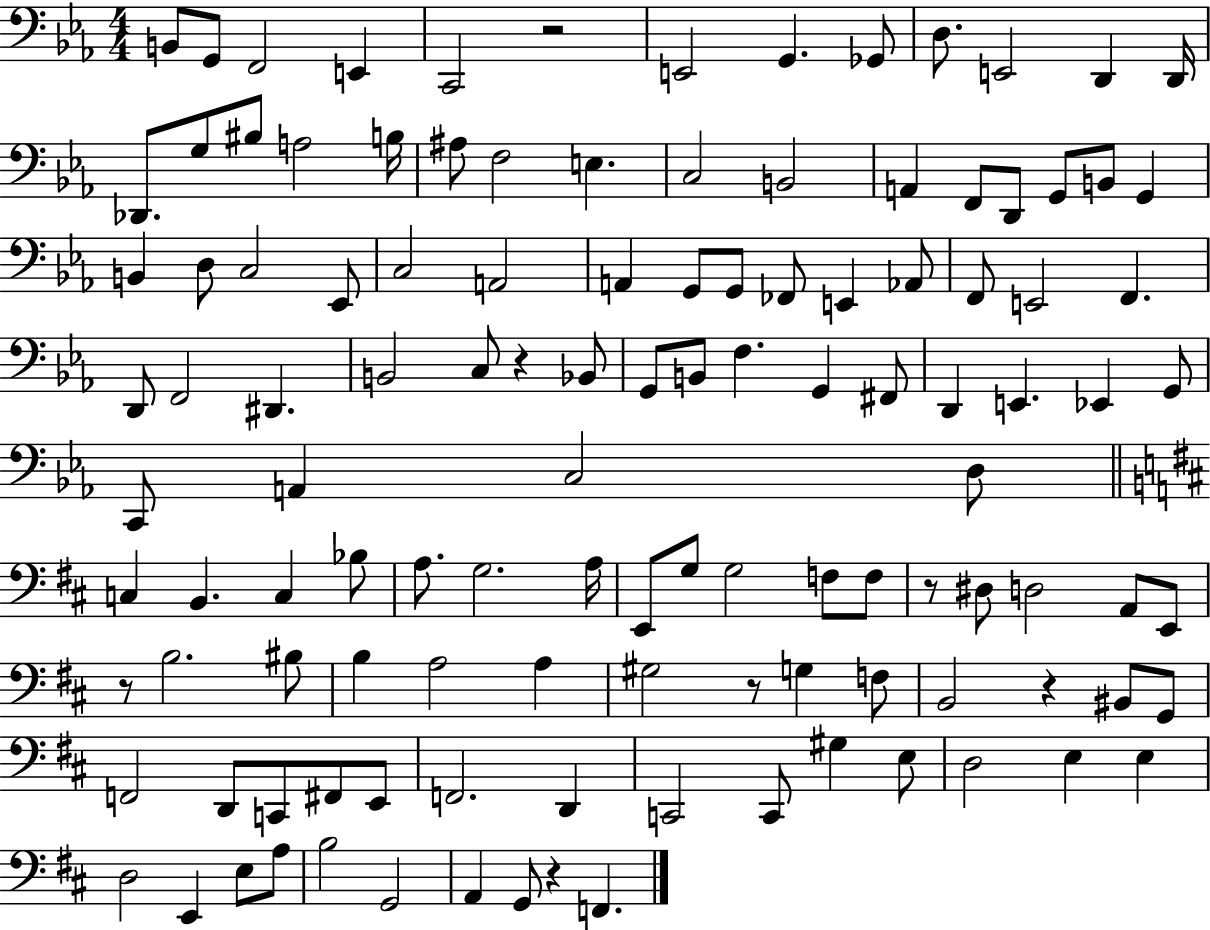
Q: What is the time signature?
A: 4/4